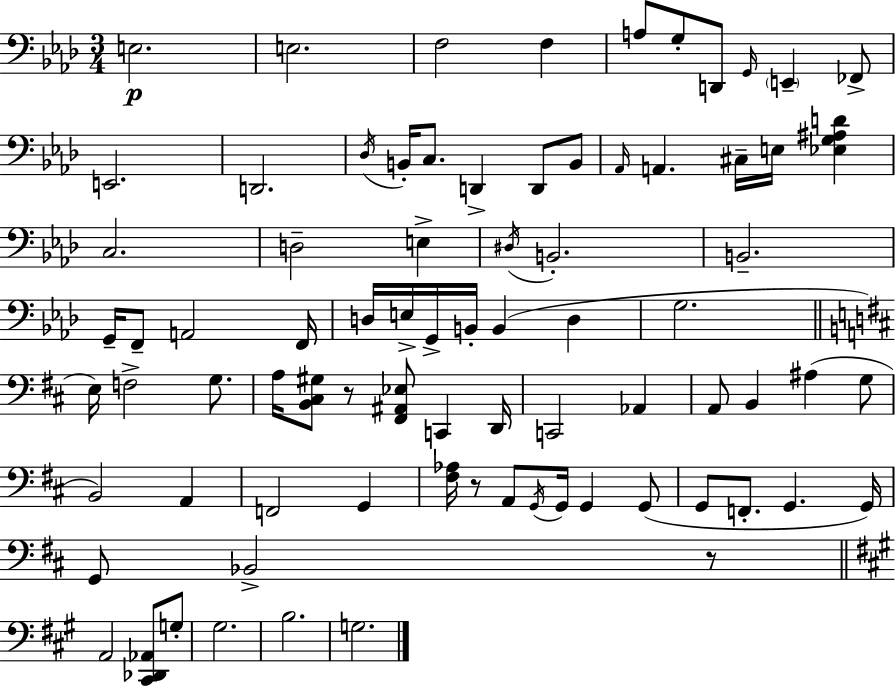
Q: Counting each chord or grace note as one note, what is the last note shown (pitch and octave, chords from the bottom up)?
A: G3